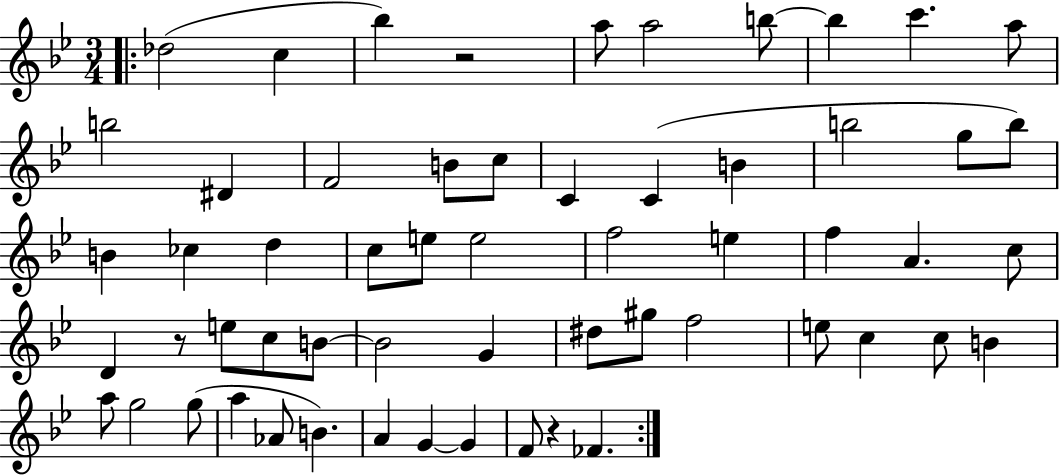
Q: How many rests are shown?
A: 3